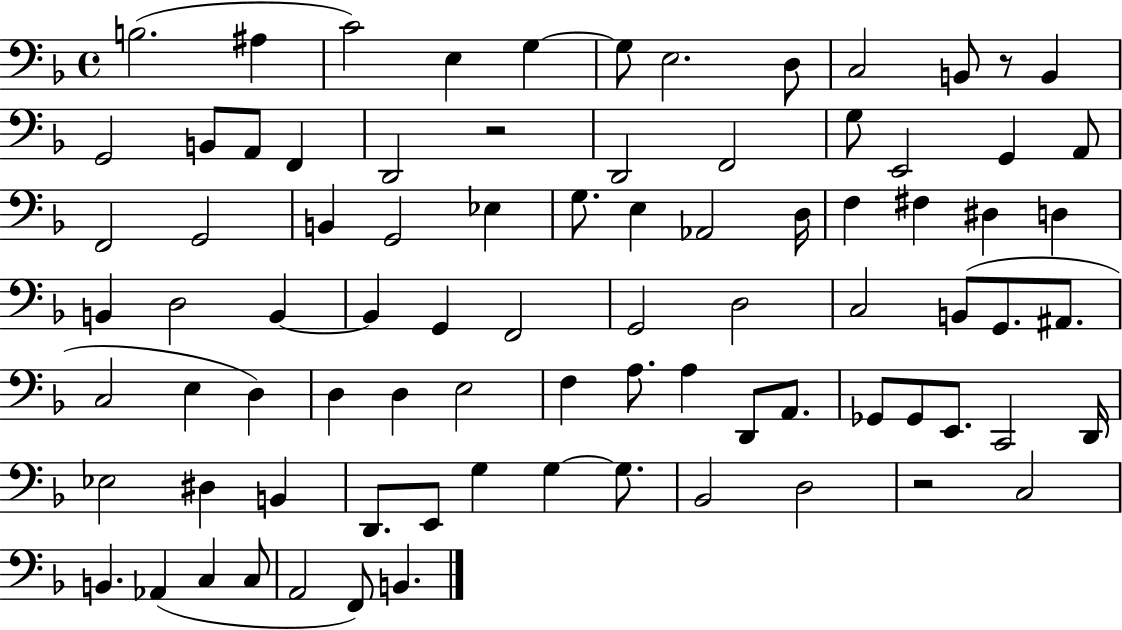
{
  \clef bass
  \time 4/4
  \defaultTimeSignature
  \key f \major
  b2.( ais4 | c'2) e4 g4~ | g8 e2. d8 | c2 b,8 r8 b,4 | \break g,2 b,8 a,8 f,4 | d,2 r2 | d,2 f,2 | g8 e,2 g,4 a,8 | \break f,2 g,2 | b,4 g,2 ees4 | g8. e4 aes,2 d16 | f4 fis4 dis4 d4 | \break b,4 d2 b,4~ | b,4 g,4 f,2 | g,2 d2 | c2 b,8( g,8. ais,8. | \break c2 e4 d4) | d4 d4 e2 | f4 a8. a4 d,8 a,8. | ges,8 ges,8 e,8. c,2 d,16 | \break ees2 dis4 b,4 | d,8. e,8 g4 g4~ g8. | bes,2 d2 | r2 c2 | \break b,4. aes,4( c4 c8 | a,2 f,8) b,4. | \bar "|."
}